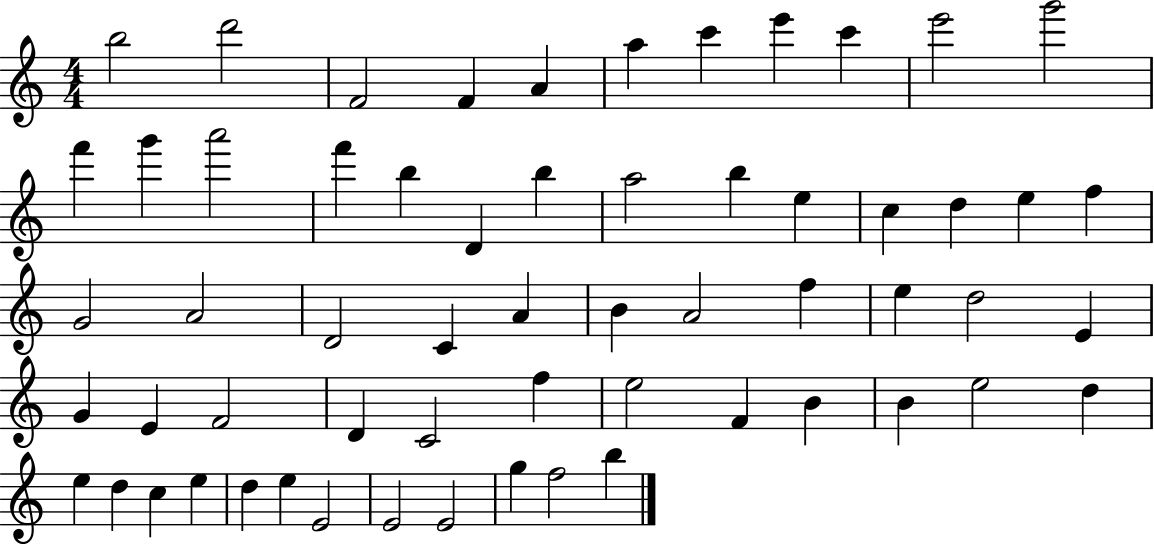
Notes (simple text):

B5/h D6/h F4/h F4/q A4/q A5/q C6/q E6/q C6/q E6/h G6/h F6/q G6/q A6/h F6/q B5/q D4/q B5/q A5/h B5/q E5/q C5/q D5/q E5/q F5/q G4/h A4/h D4/h C4/q A4/q B4/q A4/h F5/q E5/q D5/h E4/q G4/q E4/q F4/h D4/q C4/h F5/q E5/h F4/q B4/q B4/q E5/h D5/q E5/q D5/q C5/q E5/q D5/q E5/q E4/h E4/h E4/h G5/q F5/h B5/q